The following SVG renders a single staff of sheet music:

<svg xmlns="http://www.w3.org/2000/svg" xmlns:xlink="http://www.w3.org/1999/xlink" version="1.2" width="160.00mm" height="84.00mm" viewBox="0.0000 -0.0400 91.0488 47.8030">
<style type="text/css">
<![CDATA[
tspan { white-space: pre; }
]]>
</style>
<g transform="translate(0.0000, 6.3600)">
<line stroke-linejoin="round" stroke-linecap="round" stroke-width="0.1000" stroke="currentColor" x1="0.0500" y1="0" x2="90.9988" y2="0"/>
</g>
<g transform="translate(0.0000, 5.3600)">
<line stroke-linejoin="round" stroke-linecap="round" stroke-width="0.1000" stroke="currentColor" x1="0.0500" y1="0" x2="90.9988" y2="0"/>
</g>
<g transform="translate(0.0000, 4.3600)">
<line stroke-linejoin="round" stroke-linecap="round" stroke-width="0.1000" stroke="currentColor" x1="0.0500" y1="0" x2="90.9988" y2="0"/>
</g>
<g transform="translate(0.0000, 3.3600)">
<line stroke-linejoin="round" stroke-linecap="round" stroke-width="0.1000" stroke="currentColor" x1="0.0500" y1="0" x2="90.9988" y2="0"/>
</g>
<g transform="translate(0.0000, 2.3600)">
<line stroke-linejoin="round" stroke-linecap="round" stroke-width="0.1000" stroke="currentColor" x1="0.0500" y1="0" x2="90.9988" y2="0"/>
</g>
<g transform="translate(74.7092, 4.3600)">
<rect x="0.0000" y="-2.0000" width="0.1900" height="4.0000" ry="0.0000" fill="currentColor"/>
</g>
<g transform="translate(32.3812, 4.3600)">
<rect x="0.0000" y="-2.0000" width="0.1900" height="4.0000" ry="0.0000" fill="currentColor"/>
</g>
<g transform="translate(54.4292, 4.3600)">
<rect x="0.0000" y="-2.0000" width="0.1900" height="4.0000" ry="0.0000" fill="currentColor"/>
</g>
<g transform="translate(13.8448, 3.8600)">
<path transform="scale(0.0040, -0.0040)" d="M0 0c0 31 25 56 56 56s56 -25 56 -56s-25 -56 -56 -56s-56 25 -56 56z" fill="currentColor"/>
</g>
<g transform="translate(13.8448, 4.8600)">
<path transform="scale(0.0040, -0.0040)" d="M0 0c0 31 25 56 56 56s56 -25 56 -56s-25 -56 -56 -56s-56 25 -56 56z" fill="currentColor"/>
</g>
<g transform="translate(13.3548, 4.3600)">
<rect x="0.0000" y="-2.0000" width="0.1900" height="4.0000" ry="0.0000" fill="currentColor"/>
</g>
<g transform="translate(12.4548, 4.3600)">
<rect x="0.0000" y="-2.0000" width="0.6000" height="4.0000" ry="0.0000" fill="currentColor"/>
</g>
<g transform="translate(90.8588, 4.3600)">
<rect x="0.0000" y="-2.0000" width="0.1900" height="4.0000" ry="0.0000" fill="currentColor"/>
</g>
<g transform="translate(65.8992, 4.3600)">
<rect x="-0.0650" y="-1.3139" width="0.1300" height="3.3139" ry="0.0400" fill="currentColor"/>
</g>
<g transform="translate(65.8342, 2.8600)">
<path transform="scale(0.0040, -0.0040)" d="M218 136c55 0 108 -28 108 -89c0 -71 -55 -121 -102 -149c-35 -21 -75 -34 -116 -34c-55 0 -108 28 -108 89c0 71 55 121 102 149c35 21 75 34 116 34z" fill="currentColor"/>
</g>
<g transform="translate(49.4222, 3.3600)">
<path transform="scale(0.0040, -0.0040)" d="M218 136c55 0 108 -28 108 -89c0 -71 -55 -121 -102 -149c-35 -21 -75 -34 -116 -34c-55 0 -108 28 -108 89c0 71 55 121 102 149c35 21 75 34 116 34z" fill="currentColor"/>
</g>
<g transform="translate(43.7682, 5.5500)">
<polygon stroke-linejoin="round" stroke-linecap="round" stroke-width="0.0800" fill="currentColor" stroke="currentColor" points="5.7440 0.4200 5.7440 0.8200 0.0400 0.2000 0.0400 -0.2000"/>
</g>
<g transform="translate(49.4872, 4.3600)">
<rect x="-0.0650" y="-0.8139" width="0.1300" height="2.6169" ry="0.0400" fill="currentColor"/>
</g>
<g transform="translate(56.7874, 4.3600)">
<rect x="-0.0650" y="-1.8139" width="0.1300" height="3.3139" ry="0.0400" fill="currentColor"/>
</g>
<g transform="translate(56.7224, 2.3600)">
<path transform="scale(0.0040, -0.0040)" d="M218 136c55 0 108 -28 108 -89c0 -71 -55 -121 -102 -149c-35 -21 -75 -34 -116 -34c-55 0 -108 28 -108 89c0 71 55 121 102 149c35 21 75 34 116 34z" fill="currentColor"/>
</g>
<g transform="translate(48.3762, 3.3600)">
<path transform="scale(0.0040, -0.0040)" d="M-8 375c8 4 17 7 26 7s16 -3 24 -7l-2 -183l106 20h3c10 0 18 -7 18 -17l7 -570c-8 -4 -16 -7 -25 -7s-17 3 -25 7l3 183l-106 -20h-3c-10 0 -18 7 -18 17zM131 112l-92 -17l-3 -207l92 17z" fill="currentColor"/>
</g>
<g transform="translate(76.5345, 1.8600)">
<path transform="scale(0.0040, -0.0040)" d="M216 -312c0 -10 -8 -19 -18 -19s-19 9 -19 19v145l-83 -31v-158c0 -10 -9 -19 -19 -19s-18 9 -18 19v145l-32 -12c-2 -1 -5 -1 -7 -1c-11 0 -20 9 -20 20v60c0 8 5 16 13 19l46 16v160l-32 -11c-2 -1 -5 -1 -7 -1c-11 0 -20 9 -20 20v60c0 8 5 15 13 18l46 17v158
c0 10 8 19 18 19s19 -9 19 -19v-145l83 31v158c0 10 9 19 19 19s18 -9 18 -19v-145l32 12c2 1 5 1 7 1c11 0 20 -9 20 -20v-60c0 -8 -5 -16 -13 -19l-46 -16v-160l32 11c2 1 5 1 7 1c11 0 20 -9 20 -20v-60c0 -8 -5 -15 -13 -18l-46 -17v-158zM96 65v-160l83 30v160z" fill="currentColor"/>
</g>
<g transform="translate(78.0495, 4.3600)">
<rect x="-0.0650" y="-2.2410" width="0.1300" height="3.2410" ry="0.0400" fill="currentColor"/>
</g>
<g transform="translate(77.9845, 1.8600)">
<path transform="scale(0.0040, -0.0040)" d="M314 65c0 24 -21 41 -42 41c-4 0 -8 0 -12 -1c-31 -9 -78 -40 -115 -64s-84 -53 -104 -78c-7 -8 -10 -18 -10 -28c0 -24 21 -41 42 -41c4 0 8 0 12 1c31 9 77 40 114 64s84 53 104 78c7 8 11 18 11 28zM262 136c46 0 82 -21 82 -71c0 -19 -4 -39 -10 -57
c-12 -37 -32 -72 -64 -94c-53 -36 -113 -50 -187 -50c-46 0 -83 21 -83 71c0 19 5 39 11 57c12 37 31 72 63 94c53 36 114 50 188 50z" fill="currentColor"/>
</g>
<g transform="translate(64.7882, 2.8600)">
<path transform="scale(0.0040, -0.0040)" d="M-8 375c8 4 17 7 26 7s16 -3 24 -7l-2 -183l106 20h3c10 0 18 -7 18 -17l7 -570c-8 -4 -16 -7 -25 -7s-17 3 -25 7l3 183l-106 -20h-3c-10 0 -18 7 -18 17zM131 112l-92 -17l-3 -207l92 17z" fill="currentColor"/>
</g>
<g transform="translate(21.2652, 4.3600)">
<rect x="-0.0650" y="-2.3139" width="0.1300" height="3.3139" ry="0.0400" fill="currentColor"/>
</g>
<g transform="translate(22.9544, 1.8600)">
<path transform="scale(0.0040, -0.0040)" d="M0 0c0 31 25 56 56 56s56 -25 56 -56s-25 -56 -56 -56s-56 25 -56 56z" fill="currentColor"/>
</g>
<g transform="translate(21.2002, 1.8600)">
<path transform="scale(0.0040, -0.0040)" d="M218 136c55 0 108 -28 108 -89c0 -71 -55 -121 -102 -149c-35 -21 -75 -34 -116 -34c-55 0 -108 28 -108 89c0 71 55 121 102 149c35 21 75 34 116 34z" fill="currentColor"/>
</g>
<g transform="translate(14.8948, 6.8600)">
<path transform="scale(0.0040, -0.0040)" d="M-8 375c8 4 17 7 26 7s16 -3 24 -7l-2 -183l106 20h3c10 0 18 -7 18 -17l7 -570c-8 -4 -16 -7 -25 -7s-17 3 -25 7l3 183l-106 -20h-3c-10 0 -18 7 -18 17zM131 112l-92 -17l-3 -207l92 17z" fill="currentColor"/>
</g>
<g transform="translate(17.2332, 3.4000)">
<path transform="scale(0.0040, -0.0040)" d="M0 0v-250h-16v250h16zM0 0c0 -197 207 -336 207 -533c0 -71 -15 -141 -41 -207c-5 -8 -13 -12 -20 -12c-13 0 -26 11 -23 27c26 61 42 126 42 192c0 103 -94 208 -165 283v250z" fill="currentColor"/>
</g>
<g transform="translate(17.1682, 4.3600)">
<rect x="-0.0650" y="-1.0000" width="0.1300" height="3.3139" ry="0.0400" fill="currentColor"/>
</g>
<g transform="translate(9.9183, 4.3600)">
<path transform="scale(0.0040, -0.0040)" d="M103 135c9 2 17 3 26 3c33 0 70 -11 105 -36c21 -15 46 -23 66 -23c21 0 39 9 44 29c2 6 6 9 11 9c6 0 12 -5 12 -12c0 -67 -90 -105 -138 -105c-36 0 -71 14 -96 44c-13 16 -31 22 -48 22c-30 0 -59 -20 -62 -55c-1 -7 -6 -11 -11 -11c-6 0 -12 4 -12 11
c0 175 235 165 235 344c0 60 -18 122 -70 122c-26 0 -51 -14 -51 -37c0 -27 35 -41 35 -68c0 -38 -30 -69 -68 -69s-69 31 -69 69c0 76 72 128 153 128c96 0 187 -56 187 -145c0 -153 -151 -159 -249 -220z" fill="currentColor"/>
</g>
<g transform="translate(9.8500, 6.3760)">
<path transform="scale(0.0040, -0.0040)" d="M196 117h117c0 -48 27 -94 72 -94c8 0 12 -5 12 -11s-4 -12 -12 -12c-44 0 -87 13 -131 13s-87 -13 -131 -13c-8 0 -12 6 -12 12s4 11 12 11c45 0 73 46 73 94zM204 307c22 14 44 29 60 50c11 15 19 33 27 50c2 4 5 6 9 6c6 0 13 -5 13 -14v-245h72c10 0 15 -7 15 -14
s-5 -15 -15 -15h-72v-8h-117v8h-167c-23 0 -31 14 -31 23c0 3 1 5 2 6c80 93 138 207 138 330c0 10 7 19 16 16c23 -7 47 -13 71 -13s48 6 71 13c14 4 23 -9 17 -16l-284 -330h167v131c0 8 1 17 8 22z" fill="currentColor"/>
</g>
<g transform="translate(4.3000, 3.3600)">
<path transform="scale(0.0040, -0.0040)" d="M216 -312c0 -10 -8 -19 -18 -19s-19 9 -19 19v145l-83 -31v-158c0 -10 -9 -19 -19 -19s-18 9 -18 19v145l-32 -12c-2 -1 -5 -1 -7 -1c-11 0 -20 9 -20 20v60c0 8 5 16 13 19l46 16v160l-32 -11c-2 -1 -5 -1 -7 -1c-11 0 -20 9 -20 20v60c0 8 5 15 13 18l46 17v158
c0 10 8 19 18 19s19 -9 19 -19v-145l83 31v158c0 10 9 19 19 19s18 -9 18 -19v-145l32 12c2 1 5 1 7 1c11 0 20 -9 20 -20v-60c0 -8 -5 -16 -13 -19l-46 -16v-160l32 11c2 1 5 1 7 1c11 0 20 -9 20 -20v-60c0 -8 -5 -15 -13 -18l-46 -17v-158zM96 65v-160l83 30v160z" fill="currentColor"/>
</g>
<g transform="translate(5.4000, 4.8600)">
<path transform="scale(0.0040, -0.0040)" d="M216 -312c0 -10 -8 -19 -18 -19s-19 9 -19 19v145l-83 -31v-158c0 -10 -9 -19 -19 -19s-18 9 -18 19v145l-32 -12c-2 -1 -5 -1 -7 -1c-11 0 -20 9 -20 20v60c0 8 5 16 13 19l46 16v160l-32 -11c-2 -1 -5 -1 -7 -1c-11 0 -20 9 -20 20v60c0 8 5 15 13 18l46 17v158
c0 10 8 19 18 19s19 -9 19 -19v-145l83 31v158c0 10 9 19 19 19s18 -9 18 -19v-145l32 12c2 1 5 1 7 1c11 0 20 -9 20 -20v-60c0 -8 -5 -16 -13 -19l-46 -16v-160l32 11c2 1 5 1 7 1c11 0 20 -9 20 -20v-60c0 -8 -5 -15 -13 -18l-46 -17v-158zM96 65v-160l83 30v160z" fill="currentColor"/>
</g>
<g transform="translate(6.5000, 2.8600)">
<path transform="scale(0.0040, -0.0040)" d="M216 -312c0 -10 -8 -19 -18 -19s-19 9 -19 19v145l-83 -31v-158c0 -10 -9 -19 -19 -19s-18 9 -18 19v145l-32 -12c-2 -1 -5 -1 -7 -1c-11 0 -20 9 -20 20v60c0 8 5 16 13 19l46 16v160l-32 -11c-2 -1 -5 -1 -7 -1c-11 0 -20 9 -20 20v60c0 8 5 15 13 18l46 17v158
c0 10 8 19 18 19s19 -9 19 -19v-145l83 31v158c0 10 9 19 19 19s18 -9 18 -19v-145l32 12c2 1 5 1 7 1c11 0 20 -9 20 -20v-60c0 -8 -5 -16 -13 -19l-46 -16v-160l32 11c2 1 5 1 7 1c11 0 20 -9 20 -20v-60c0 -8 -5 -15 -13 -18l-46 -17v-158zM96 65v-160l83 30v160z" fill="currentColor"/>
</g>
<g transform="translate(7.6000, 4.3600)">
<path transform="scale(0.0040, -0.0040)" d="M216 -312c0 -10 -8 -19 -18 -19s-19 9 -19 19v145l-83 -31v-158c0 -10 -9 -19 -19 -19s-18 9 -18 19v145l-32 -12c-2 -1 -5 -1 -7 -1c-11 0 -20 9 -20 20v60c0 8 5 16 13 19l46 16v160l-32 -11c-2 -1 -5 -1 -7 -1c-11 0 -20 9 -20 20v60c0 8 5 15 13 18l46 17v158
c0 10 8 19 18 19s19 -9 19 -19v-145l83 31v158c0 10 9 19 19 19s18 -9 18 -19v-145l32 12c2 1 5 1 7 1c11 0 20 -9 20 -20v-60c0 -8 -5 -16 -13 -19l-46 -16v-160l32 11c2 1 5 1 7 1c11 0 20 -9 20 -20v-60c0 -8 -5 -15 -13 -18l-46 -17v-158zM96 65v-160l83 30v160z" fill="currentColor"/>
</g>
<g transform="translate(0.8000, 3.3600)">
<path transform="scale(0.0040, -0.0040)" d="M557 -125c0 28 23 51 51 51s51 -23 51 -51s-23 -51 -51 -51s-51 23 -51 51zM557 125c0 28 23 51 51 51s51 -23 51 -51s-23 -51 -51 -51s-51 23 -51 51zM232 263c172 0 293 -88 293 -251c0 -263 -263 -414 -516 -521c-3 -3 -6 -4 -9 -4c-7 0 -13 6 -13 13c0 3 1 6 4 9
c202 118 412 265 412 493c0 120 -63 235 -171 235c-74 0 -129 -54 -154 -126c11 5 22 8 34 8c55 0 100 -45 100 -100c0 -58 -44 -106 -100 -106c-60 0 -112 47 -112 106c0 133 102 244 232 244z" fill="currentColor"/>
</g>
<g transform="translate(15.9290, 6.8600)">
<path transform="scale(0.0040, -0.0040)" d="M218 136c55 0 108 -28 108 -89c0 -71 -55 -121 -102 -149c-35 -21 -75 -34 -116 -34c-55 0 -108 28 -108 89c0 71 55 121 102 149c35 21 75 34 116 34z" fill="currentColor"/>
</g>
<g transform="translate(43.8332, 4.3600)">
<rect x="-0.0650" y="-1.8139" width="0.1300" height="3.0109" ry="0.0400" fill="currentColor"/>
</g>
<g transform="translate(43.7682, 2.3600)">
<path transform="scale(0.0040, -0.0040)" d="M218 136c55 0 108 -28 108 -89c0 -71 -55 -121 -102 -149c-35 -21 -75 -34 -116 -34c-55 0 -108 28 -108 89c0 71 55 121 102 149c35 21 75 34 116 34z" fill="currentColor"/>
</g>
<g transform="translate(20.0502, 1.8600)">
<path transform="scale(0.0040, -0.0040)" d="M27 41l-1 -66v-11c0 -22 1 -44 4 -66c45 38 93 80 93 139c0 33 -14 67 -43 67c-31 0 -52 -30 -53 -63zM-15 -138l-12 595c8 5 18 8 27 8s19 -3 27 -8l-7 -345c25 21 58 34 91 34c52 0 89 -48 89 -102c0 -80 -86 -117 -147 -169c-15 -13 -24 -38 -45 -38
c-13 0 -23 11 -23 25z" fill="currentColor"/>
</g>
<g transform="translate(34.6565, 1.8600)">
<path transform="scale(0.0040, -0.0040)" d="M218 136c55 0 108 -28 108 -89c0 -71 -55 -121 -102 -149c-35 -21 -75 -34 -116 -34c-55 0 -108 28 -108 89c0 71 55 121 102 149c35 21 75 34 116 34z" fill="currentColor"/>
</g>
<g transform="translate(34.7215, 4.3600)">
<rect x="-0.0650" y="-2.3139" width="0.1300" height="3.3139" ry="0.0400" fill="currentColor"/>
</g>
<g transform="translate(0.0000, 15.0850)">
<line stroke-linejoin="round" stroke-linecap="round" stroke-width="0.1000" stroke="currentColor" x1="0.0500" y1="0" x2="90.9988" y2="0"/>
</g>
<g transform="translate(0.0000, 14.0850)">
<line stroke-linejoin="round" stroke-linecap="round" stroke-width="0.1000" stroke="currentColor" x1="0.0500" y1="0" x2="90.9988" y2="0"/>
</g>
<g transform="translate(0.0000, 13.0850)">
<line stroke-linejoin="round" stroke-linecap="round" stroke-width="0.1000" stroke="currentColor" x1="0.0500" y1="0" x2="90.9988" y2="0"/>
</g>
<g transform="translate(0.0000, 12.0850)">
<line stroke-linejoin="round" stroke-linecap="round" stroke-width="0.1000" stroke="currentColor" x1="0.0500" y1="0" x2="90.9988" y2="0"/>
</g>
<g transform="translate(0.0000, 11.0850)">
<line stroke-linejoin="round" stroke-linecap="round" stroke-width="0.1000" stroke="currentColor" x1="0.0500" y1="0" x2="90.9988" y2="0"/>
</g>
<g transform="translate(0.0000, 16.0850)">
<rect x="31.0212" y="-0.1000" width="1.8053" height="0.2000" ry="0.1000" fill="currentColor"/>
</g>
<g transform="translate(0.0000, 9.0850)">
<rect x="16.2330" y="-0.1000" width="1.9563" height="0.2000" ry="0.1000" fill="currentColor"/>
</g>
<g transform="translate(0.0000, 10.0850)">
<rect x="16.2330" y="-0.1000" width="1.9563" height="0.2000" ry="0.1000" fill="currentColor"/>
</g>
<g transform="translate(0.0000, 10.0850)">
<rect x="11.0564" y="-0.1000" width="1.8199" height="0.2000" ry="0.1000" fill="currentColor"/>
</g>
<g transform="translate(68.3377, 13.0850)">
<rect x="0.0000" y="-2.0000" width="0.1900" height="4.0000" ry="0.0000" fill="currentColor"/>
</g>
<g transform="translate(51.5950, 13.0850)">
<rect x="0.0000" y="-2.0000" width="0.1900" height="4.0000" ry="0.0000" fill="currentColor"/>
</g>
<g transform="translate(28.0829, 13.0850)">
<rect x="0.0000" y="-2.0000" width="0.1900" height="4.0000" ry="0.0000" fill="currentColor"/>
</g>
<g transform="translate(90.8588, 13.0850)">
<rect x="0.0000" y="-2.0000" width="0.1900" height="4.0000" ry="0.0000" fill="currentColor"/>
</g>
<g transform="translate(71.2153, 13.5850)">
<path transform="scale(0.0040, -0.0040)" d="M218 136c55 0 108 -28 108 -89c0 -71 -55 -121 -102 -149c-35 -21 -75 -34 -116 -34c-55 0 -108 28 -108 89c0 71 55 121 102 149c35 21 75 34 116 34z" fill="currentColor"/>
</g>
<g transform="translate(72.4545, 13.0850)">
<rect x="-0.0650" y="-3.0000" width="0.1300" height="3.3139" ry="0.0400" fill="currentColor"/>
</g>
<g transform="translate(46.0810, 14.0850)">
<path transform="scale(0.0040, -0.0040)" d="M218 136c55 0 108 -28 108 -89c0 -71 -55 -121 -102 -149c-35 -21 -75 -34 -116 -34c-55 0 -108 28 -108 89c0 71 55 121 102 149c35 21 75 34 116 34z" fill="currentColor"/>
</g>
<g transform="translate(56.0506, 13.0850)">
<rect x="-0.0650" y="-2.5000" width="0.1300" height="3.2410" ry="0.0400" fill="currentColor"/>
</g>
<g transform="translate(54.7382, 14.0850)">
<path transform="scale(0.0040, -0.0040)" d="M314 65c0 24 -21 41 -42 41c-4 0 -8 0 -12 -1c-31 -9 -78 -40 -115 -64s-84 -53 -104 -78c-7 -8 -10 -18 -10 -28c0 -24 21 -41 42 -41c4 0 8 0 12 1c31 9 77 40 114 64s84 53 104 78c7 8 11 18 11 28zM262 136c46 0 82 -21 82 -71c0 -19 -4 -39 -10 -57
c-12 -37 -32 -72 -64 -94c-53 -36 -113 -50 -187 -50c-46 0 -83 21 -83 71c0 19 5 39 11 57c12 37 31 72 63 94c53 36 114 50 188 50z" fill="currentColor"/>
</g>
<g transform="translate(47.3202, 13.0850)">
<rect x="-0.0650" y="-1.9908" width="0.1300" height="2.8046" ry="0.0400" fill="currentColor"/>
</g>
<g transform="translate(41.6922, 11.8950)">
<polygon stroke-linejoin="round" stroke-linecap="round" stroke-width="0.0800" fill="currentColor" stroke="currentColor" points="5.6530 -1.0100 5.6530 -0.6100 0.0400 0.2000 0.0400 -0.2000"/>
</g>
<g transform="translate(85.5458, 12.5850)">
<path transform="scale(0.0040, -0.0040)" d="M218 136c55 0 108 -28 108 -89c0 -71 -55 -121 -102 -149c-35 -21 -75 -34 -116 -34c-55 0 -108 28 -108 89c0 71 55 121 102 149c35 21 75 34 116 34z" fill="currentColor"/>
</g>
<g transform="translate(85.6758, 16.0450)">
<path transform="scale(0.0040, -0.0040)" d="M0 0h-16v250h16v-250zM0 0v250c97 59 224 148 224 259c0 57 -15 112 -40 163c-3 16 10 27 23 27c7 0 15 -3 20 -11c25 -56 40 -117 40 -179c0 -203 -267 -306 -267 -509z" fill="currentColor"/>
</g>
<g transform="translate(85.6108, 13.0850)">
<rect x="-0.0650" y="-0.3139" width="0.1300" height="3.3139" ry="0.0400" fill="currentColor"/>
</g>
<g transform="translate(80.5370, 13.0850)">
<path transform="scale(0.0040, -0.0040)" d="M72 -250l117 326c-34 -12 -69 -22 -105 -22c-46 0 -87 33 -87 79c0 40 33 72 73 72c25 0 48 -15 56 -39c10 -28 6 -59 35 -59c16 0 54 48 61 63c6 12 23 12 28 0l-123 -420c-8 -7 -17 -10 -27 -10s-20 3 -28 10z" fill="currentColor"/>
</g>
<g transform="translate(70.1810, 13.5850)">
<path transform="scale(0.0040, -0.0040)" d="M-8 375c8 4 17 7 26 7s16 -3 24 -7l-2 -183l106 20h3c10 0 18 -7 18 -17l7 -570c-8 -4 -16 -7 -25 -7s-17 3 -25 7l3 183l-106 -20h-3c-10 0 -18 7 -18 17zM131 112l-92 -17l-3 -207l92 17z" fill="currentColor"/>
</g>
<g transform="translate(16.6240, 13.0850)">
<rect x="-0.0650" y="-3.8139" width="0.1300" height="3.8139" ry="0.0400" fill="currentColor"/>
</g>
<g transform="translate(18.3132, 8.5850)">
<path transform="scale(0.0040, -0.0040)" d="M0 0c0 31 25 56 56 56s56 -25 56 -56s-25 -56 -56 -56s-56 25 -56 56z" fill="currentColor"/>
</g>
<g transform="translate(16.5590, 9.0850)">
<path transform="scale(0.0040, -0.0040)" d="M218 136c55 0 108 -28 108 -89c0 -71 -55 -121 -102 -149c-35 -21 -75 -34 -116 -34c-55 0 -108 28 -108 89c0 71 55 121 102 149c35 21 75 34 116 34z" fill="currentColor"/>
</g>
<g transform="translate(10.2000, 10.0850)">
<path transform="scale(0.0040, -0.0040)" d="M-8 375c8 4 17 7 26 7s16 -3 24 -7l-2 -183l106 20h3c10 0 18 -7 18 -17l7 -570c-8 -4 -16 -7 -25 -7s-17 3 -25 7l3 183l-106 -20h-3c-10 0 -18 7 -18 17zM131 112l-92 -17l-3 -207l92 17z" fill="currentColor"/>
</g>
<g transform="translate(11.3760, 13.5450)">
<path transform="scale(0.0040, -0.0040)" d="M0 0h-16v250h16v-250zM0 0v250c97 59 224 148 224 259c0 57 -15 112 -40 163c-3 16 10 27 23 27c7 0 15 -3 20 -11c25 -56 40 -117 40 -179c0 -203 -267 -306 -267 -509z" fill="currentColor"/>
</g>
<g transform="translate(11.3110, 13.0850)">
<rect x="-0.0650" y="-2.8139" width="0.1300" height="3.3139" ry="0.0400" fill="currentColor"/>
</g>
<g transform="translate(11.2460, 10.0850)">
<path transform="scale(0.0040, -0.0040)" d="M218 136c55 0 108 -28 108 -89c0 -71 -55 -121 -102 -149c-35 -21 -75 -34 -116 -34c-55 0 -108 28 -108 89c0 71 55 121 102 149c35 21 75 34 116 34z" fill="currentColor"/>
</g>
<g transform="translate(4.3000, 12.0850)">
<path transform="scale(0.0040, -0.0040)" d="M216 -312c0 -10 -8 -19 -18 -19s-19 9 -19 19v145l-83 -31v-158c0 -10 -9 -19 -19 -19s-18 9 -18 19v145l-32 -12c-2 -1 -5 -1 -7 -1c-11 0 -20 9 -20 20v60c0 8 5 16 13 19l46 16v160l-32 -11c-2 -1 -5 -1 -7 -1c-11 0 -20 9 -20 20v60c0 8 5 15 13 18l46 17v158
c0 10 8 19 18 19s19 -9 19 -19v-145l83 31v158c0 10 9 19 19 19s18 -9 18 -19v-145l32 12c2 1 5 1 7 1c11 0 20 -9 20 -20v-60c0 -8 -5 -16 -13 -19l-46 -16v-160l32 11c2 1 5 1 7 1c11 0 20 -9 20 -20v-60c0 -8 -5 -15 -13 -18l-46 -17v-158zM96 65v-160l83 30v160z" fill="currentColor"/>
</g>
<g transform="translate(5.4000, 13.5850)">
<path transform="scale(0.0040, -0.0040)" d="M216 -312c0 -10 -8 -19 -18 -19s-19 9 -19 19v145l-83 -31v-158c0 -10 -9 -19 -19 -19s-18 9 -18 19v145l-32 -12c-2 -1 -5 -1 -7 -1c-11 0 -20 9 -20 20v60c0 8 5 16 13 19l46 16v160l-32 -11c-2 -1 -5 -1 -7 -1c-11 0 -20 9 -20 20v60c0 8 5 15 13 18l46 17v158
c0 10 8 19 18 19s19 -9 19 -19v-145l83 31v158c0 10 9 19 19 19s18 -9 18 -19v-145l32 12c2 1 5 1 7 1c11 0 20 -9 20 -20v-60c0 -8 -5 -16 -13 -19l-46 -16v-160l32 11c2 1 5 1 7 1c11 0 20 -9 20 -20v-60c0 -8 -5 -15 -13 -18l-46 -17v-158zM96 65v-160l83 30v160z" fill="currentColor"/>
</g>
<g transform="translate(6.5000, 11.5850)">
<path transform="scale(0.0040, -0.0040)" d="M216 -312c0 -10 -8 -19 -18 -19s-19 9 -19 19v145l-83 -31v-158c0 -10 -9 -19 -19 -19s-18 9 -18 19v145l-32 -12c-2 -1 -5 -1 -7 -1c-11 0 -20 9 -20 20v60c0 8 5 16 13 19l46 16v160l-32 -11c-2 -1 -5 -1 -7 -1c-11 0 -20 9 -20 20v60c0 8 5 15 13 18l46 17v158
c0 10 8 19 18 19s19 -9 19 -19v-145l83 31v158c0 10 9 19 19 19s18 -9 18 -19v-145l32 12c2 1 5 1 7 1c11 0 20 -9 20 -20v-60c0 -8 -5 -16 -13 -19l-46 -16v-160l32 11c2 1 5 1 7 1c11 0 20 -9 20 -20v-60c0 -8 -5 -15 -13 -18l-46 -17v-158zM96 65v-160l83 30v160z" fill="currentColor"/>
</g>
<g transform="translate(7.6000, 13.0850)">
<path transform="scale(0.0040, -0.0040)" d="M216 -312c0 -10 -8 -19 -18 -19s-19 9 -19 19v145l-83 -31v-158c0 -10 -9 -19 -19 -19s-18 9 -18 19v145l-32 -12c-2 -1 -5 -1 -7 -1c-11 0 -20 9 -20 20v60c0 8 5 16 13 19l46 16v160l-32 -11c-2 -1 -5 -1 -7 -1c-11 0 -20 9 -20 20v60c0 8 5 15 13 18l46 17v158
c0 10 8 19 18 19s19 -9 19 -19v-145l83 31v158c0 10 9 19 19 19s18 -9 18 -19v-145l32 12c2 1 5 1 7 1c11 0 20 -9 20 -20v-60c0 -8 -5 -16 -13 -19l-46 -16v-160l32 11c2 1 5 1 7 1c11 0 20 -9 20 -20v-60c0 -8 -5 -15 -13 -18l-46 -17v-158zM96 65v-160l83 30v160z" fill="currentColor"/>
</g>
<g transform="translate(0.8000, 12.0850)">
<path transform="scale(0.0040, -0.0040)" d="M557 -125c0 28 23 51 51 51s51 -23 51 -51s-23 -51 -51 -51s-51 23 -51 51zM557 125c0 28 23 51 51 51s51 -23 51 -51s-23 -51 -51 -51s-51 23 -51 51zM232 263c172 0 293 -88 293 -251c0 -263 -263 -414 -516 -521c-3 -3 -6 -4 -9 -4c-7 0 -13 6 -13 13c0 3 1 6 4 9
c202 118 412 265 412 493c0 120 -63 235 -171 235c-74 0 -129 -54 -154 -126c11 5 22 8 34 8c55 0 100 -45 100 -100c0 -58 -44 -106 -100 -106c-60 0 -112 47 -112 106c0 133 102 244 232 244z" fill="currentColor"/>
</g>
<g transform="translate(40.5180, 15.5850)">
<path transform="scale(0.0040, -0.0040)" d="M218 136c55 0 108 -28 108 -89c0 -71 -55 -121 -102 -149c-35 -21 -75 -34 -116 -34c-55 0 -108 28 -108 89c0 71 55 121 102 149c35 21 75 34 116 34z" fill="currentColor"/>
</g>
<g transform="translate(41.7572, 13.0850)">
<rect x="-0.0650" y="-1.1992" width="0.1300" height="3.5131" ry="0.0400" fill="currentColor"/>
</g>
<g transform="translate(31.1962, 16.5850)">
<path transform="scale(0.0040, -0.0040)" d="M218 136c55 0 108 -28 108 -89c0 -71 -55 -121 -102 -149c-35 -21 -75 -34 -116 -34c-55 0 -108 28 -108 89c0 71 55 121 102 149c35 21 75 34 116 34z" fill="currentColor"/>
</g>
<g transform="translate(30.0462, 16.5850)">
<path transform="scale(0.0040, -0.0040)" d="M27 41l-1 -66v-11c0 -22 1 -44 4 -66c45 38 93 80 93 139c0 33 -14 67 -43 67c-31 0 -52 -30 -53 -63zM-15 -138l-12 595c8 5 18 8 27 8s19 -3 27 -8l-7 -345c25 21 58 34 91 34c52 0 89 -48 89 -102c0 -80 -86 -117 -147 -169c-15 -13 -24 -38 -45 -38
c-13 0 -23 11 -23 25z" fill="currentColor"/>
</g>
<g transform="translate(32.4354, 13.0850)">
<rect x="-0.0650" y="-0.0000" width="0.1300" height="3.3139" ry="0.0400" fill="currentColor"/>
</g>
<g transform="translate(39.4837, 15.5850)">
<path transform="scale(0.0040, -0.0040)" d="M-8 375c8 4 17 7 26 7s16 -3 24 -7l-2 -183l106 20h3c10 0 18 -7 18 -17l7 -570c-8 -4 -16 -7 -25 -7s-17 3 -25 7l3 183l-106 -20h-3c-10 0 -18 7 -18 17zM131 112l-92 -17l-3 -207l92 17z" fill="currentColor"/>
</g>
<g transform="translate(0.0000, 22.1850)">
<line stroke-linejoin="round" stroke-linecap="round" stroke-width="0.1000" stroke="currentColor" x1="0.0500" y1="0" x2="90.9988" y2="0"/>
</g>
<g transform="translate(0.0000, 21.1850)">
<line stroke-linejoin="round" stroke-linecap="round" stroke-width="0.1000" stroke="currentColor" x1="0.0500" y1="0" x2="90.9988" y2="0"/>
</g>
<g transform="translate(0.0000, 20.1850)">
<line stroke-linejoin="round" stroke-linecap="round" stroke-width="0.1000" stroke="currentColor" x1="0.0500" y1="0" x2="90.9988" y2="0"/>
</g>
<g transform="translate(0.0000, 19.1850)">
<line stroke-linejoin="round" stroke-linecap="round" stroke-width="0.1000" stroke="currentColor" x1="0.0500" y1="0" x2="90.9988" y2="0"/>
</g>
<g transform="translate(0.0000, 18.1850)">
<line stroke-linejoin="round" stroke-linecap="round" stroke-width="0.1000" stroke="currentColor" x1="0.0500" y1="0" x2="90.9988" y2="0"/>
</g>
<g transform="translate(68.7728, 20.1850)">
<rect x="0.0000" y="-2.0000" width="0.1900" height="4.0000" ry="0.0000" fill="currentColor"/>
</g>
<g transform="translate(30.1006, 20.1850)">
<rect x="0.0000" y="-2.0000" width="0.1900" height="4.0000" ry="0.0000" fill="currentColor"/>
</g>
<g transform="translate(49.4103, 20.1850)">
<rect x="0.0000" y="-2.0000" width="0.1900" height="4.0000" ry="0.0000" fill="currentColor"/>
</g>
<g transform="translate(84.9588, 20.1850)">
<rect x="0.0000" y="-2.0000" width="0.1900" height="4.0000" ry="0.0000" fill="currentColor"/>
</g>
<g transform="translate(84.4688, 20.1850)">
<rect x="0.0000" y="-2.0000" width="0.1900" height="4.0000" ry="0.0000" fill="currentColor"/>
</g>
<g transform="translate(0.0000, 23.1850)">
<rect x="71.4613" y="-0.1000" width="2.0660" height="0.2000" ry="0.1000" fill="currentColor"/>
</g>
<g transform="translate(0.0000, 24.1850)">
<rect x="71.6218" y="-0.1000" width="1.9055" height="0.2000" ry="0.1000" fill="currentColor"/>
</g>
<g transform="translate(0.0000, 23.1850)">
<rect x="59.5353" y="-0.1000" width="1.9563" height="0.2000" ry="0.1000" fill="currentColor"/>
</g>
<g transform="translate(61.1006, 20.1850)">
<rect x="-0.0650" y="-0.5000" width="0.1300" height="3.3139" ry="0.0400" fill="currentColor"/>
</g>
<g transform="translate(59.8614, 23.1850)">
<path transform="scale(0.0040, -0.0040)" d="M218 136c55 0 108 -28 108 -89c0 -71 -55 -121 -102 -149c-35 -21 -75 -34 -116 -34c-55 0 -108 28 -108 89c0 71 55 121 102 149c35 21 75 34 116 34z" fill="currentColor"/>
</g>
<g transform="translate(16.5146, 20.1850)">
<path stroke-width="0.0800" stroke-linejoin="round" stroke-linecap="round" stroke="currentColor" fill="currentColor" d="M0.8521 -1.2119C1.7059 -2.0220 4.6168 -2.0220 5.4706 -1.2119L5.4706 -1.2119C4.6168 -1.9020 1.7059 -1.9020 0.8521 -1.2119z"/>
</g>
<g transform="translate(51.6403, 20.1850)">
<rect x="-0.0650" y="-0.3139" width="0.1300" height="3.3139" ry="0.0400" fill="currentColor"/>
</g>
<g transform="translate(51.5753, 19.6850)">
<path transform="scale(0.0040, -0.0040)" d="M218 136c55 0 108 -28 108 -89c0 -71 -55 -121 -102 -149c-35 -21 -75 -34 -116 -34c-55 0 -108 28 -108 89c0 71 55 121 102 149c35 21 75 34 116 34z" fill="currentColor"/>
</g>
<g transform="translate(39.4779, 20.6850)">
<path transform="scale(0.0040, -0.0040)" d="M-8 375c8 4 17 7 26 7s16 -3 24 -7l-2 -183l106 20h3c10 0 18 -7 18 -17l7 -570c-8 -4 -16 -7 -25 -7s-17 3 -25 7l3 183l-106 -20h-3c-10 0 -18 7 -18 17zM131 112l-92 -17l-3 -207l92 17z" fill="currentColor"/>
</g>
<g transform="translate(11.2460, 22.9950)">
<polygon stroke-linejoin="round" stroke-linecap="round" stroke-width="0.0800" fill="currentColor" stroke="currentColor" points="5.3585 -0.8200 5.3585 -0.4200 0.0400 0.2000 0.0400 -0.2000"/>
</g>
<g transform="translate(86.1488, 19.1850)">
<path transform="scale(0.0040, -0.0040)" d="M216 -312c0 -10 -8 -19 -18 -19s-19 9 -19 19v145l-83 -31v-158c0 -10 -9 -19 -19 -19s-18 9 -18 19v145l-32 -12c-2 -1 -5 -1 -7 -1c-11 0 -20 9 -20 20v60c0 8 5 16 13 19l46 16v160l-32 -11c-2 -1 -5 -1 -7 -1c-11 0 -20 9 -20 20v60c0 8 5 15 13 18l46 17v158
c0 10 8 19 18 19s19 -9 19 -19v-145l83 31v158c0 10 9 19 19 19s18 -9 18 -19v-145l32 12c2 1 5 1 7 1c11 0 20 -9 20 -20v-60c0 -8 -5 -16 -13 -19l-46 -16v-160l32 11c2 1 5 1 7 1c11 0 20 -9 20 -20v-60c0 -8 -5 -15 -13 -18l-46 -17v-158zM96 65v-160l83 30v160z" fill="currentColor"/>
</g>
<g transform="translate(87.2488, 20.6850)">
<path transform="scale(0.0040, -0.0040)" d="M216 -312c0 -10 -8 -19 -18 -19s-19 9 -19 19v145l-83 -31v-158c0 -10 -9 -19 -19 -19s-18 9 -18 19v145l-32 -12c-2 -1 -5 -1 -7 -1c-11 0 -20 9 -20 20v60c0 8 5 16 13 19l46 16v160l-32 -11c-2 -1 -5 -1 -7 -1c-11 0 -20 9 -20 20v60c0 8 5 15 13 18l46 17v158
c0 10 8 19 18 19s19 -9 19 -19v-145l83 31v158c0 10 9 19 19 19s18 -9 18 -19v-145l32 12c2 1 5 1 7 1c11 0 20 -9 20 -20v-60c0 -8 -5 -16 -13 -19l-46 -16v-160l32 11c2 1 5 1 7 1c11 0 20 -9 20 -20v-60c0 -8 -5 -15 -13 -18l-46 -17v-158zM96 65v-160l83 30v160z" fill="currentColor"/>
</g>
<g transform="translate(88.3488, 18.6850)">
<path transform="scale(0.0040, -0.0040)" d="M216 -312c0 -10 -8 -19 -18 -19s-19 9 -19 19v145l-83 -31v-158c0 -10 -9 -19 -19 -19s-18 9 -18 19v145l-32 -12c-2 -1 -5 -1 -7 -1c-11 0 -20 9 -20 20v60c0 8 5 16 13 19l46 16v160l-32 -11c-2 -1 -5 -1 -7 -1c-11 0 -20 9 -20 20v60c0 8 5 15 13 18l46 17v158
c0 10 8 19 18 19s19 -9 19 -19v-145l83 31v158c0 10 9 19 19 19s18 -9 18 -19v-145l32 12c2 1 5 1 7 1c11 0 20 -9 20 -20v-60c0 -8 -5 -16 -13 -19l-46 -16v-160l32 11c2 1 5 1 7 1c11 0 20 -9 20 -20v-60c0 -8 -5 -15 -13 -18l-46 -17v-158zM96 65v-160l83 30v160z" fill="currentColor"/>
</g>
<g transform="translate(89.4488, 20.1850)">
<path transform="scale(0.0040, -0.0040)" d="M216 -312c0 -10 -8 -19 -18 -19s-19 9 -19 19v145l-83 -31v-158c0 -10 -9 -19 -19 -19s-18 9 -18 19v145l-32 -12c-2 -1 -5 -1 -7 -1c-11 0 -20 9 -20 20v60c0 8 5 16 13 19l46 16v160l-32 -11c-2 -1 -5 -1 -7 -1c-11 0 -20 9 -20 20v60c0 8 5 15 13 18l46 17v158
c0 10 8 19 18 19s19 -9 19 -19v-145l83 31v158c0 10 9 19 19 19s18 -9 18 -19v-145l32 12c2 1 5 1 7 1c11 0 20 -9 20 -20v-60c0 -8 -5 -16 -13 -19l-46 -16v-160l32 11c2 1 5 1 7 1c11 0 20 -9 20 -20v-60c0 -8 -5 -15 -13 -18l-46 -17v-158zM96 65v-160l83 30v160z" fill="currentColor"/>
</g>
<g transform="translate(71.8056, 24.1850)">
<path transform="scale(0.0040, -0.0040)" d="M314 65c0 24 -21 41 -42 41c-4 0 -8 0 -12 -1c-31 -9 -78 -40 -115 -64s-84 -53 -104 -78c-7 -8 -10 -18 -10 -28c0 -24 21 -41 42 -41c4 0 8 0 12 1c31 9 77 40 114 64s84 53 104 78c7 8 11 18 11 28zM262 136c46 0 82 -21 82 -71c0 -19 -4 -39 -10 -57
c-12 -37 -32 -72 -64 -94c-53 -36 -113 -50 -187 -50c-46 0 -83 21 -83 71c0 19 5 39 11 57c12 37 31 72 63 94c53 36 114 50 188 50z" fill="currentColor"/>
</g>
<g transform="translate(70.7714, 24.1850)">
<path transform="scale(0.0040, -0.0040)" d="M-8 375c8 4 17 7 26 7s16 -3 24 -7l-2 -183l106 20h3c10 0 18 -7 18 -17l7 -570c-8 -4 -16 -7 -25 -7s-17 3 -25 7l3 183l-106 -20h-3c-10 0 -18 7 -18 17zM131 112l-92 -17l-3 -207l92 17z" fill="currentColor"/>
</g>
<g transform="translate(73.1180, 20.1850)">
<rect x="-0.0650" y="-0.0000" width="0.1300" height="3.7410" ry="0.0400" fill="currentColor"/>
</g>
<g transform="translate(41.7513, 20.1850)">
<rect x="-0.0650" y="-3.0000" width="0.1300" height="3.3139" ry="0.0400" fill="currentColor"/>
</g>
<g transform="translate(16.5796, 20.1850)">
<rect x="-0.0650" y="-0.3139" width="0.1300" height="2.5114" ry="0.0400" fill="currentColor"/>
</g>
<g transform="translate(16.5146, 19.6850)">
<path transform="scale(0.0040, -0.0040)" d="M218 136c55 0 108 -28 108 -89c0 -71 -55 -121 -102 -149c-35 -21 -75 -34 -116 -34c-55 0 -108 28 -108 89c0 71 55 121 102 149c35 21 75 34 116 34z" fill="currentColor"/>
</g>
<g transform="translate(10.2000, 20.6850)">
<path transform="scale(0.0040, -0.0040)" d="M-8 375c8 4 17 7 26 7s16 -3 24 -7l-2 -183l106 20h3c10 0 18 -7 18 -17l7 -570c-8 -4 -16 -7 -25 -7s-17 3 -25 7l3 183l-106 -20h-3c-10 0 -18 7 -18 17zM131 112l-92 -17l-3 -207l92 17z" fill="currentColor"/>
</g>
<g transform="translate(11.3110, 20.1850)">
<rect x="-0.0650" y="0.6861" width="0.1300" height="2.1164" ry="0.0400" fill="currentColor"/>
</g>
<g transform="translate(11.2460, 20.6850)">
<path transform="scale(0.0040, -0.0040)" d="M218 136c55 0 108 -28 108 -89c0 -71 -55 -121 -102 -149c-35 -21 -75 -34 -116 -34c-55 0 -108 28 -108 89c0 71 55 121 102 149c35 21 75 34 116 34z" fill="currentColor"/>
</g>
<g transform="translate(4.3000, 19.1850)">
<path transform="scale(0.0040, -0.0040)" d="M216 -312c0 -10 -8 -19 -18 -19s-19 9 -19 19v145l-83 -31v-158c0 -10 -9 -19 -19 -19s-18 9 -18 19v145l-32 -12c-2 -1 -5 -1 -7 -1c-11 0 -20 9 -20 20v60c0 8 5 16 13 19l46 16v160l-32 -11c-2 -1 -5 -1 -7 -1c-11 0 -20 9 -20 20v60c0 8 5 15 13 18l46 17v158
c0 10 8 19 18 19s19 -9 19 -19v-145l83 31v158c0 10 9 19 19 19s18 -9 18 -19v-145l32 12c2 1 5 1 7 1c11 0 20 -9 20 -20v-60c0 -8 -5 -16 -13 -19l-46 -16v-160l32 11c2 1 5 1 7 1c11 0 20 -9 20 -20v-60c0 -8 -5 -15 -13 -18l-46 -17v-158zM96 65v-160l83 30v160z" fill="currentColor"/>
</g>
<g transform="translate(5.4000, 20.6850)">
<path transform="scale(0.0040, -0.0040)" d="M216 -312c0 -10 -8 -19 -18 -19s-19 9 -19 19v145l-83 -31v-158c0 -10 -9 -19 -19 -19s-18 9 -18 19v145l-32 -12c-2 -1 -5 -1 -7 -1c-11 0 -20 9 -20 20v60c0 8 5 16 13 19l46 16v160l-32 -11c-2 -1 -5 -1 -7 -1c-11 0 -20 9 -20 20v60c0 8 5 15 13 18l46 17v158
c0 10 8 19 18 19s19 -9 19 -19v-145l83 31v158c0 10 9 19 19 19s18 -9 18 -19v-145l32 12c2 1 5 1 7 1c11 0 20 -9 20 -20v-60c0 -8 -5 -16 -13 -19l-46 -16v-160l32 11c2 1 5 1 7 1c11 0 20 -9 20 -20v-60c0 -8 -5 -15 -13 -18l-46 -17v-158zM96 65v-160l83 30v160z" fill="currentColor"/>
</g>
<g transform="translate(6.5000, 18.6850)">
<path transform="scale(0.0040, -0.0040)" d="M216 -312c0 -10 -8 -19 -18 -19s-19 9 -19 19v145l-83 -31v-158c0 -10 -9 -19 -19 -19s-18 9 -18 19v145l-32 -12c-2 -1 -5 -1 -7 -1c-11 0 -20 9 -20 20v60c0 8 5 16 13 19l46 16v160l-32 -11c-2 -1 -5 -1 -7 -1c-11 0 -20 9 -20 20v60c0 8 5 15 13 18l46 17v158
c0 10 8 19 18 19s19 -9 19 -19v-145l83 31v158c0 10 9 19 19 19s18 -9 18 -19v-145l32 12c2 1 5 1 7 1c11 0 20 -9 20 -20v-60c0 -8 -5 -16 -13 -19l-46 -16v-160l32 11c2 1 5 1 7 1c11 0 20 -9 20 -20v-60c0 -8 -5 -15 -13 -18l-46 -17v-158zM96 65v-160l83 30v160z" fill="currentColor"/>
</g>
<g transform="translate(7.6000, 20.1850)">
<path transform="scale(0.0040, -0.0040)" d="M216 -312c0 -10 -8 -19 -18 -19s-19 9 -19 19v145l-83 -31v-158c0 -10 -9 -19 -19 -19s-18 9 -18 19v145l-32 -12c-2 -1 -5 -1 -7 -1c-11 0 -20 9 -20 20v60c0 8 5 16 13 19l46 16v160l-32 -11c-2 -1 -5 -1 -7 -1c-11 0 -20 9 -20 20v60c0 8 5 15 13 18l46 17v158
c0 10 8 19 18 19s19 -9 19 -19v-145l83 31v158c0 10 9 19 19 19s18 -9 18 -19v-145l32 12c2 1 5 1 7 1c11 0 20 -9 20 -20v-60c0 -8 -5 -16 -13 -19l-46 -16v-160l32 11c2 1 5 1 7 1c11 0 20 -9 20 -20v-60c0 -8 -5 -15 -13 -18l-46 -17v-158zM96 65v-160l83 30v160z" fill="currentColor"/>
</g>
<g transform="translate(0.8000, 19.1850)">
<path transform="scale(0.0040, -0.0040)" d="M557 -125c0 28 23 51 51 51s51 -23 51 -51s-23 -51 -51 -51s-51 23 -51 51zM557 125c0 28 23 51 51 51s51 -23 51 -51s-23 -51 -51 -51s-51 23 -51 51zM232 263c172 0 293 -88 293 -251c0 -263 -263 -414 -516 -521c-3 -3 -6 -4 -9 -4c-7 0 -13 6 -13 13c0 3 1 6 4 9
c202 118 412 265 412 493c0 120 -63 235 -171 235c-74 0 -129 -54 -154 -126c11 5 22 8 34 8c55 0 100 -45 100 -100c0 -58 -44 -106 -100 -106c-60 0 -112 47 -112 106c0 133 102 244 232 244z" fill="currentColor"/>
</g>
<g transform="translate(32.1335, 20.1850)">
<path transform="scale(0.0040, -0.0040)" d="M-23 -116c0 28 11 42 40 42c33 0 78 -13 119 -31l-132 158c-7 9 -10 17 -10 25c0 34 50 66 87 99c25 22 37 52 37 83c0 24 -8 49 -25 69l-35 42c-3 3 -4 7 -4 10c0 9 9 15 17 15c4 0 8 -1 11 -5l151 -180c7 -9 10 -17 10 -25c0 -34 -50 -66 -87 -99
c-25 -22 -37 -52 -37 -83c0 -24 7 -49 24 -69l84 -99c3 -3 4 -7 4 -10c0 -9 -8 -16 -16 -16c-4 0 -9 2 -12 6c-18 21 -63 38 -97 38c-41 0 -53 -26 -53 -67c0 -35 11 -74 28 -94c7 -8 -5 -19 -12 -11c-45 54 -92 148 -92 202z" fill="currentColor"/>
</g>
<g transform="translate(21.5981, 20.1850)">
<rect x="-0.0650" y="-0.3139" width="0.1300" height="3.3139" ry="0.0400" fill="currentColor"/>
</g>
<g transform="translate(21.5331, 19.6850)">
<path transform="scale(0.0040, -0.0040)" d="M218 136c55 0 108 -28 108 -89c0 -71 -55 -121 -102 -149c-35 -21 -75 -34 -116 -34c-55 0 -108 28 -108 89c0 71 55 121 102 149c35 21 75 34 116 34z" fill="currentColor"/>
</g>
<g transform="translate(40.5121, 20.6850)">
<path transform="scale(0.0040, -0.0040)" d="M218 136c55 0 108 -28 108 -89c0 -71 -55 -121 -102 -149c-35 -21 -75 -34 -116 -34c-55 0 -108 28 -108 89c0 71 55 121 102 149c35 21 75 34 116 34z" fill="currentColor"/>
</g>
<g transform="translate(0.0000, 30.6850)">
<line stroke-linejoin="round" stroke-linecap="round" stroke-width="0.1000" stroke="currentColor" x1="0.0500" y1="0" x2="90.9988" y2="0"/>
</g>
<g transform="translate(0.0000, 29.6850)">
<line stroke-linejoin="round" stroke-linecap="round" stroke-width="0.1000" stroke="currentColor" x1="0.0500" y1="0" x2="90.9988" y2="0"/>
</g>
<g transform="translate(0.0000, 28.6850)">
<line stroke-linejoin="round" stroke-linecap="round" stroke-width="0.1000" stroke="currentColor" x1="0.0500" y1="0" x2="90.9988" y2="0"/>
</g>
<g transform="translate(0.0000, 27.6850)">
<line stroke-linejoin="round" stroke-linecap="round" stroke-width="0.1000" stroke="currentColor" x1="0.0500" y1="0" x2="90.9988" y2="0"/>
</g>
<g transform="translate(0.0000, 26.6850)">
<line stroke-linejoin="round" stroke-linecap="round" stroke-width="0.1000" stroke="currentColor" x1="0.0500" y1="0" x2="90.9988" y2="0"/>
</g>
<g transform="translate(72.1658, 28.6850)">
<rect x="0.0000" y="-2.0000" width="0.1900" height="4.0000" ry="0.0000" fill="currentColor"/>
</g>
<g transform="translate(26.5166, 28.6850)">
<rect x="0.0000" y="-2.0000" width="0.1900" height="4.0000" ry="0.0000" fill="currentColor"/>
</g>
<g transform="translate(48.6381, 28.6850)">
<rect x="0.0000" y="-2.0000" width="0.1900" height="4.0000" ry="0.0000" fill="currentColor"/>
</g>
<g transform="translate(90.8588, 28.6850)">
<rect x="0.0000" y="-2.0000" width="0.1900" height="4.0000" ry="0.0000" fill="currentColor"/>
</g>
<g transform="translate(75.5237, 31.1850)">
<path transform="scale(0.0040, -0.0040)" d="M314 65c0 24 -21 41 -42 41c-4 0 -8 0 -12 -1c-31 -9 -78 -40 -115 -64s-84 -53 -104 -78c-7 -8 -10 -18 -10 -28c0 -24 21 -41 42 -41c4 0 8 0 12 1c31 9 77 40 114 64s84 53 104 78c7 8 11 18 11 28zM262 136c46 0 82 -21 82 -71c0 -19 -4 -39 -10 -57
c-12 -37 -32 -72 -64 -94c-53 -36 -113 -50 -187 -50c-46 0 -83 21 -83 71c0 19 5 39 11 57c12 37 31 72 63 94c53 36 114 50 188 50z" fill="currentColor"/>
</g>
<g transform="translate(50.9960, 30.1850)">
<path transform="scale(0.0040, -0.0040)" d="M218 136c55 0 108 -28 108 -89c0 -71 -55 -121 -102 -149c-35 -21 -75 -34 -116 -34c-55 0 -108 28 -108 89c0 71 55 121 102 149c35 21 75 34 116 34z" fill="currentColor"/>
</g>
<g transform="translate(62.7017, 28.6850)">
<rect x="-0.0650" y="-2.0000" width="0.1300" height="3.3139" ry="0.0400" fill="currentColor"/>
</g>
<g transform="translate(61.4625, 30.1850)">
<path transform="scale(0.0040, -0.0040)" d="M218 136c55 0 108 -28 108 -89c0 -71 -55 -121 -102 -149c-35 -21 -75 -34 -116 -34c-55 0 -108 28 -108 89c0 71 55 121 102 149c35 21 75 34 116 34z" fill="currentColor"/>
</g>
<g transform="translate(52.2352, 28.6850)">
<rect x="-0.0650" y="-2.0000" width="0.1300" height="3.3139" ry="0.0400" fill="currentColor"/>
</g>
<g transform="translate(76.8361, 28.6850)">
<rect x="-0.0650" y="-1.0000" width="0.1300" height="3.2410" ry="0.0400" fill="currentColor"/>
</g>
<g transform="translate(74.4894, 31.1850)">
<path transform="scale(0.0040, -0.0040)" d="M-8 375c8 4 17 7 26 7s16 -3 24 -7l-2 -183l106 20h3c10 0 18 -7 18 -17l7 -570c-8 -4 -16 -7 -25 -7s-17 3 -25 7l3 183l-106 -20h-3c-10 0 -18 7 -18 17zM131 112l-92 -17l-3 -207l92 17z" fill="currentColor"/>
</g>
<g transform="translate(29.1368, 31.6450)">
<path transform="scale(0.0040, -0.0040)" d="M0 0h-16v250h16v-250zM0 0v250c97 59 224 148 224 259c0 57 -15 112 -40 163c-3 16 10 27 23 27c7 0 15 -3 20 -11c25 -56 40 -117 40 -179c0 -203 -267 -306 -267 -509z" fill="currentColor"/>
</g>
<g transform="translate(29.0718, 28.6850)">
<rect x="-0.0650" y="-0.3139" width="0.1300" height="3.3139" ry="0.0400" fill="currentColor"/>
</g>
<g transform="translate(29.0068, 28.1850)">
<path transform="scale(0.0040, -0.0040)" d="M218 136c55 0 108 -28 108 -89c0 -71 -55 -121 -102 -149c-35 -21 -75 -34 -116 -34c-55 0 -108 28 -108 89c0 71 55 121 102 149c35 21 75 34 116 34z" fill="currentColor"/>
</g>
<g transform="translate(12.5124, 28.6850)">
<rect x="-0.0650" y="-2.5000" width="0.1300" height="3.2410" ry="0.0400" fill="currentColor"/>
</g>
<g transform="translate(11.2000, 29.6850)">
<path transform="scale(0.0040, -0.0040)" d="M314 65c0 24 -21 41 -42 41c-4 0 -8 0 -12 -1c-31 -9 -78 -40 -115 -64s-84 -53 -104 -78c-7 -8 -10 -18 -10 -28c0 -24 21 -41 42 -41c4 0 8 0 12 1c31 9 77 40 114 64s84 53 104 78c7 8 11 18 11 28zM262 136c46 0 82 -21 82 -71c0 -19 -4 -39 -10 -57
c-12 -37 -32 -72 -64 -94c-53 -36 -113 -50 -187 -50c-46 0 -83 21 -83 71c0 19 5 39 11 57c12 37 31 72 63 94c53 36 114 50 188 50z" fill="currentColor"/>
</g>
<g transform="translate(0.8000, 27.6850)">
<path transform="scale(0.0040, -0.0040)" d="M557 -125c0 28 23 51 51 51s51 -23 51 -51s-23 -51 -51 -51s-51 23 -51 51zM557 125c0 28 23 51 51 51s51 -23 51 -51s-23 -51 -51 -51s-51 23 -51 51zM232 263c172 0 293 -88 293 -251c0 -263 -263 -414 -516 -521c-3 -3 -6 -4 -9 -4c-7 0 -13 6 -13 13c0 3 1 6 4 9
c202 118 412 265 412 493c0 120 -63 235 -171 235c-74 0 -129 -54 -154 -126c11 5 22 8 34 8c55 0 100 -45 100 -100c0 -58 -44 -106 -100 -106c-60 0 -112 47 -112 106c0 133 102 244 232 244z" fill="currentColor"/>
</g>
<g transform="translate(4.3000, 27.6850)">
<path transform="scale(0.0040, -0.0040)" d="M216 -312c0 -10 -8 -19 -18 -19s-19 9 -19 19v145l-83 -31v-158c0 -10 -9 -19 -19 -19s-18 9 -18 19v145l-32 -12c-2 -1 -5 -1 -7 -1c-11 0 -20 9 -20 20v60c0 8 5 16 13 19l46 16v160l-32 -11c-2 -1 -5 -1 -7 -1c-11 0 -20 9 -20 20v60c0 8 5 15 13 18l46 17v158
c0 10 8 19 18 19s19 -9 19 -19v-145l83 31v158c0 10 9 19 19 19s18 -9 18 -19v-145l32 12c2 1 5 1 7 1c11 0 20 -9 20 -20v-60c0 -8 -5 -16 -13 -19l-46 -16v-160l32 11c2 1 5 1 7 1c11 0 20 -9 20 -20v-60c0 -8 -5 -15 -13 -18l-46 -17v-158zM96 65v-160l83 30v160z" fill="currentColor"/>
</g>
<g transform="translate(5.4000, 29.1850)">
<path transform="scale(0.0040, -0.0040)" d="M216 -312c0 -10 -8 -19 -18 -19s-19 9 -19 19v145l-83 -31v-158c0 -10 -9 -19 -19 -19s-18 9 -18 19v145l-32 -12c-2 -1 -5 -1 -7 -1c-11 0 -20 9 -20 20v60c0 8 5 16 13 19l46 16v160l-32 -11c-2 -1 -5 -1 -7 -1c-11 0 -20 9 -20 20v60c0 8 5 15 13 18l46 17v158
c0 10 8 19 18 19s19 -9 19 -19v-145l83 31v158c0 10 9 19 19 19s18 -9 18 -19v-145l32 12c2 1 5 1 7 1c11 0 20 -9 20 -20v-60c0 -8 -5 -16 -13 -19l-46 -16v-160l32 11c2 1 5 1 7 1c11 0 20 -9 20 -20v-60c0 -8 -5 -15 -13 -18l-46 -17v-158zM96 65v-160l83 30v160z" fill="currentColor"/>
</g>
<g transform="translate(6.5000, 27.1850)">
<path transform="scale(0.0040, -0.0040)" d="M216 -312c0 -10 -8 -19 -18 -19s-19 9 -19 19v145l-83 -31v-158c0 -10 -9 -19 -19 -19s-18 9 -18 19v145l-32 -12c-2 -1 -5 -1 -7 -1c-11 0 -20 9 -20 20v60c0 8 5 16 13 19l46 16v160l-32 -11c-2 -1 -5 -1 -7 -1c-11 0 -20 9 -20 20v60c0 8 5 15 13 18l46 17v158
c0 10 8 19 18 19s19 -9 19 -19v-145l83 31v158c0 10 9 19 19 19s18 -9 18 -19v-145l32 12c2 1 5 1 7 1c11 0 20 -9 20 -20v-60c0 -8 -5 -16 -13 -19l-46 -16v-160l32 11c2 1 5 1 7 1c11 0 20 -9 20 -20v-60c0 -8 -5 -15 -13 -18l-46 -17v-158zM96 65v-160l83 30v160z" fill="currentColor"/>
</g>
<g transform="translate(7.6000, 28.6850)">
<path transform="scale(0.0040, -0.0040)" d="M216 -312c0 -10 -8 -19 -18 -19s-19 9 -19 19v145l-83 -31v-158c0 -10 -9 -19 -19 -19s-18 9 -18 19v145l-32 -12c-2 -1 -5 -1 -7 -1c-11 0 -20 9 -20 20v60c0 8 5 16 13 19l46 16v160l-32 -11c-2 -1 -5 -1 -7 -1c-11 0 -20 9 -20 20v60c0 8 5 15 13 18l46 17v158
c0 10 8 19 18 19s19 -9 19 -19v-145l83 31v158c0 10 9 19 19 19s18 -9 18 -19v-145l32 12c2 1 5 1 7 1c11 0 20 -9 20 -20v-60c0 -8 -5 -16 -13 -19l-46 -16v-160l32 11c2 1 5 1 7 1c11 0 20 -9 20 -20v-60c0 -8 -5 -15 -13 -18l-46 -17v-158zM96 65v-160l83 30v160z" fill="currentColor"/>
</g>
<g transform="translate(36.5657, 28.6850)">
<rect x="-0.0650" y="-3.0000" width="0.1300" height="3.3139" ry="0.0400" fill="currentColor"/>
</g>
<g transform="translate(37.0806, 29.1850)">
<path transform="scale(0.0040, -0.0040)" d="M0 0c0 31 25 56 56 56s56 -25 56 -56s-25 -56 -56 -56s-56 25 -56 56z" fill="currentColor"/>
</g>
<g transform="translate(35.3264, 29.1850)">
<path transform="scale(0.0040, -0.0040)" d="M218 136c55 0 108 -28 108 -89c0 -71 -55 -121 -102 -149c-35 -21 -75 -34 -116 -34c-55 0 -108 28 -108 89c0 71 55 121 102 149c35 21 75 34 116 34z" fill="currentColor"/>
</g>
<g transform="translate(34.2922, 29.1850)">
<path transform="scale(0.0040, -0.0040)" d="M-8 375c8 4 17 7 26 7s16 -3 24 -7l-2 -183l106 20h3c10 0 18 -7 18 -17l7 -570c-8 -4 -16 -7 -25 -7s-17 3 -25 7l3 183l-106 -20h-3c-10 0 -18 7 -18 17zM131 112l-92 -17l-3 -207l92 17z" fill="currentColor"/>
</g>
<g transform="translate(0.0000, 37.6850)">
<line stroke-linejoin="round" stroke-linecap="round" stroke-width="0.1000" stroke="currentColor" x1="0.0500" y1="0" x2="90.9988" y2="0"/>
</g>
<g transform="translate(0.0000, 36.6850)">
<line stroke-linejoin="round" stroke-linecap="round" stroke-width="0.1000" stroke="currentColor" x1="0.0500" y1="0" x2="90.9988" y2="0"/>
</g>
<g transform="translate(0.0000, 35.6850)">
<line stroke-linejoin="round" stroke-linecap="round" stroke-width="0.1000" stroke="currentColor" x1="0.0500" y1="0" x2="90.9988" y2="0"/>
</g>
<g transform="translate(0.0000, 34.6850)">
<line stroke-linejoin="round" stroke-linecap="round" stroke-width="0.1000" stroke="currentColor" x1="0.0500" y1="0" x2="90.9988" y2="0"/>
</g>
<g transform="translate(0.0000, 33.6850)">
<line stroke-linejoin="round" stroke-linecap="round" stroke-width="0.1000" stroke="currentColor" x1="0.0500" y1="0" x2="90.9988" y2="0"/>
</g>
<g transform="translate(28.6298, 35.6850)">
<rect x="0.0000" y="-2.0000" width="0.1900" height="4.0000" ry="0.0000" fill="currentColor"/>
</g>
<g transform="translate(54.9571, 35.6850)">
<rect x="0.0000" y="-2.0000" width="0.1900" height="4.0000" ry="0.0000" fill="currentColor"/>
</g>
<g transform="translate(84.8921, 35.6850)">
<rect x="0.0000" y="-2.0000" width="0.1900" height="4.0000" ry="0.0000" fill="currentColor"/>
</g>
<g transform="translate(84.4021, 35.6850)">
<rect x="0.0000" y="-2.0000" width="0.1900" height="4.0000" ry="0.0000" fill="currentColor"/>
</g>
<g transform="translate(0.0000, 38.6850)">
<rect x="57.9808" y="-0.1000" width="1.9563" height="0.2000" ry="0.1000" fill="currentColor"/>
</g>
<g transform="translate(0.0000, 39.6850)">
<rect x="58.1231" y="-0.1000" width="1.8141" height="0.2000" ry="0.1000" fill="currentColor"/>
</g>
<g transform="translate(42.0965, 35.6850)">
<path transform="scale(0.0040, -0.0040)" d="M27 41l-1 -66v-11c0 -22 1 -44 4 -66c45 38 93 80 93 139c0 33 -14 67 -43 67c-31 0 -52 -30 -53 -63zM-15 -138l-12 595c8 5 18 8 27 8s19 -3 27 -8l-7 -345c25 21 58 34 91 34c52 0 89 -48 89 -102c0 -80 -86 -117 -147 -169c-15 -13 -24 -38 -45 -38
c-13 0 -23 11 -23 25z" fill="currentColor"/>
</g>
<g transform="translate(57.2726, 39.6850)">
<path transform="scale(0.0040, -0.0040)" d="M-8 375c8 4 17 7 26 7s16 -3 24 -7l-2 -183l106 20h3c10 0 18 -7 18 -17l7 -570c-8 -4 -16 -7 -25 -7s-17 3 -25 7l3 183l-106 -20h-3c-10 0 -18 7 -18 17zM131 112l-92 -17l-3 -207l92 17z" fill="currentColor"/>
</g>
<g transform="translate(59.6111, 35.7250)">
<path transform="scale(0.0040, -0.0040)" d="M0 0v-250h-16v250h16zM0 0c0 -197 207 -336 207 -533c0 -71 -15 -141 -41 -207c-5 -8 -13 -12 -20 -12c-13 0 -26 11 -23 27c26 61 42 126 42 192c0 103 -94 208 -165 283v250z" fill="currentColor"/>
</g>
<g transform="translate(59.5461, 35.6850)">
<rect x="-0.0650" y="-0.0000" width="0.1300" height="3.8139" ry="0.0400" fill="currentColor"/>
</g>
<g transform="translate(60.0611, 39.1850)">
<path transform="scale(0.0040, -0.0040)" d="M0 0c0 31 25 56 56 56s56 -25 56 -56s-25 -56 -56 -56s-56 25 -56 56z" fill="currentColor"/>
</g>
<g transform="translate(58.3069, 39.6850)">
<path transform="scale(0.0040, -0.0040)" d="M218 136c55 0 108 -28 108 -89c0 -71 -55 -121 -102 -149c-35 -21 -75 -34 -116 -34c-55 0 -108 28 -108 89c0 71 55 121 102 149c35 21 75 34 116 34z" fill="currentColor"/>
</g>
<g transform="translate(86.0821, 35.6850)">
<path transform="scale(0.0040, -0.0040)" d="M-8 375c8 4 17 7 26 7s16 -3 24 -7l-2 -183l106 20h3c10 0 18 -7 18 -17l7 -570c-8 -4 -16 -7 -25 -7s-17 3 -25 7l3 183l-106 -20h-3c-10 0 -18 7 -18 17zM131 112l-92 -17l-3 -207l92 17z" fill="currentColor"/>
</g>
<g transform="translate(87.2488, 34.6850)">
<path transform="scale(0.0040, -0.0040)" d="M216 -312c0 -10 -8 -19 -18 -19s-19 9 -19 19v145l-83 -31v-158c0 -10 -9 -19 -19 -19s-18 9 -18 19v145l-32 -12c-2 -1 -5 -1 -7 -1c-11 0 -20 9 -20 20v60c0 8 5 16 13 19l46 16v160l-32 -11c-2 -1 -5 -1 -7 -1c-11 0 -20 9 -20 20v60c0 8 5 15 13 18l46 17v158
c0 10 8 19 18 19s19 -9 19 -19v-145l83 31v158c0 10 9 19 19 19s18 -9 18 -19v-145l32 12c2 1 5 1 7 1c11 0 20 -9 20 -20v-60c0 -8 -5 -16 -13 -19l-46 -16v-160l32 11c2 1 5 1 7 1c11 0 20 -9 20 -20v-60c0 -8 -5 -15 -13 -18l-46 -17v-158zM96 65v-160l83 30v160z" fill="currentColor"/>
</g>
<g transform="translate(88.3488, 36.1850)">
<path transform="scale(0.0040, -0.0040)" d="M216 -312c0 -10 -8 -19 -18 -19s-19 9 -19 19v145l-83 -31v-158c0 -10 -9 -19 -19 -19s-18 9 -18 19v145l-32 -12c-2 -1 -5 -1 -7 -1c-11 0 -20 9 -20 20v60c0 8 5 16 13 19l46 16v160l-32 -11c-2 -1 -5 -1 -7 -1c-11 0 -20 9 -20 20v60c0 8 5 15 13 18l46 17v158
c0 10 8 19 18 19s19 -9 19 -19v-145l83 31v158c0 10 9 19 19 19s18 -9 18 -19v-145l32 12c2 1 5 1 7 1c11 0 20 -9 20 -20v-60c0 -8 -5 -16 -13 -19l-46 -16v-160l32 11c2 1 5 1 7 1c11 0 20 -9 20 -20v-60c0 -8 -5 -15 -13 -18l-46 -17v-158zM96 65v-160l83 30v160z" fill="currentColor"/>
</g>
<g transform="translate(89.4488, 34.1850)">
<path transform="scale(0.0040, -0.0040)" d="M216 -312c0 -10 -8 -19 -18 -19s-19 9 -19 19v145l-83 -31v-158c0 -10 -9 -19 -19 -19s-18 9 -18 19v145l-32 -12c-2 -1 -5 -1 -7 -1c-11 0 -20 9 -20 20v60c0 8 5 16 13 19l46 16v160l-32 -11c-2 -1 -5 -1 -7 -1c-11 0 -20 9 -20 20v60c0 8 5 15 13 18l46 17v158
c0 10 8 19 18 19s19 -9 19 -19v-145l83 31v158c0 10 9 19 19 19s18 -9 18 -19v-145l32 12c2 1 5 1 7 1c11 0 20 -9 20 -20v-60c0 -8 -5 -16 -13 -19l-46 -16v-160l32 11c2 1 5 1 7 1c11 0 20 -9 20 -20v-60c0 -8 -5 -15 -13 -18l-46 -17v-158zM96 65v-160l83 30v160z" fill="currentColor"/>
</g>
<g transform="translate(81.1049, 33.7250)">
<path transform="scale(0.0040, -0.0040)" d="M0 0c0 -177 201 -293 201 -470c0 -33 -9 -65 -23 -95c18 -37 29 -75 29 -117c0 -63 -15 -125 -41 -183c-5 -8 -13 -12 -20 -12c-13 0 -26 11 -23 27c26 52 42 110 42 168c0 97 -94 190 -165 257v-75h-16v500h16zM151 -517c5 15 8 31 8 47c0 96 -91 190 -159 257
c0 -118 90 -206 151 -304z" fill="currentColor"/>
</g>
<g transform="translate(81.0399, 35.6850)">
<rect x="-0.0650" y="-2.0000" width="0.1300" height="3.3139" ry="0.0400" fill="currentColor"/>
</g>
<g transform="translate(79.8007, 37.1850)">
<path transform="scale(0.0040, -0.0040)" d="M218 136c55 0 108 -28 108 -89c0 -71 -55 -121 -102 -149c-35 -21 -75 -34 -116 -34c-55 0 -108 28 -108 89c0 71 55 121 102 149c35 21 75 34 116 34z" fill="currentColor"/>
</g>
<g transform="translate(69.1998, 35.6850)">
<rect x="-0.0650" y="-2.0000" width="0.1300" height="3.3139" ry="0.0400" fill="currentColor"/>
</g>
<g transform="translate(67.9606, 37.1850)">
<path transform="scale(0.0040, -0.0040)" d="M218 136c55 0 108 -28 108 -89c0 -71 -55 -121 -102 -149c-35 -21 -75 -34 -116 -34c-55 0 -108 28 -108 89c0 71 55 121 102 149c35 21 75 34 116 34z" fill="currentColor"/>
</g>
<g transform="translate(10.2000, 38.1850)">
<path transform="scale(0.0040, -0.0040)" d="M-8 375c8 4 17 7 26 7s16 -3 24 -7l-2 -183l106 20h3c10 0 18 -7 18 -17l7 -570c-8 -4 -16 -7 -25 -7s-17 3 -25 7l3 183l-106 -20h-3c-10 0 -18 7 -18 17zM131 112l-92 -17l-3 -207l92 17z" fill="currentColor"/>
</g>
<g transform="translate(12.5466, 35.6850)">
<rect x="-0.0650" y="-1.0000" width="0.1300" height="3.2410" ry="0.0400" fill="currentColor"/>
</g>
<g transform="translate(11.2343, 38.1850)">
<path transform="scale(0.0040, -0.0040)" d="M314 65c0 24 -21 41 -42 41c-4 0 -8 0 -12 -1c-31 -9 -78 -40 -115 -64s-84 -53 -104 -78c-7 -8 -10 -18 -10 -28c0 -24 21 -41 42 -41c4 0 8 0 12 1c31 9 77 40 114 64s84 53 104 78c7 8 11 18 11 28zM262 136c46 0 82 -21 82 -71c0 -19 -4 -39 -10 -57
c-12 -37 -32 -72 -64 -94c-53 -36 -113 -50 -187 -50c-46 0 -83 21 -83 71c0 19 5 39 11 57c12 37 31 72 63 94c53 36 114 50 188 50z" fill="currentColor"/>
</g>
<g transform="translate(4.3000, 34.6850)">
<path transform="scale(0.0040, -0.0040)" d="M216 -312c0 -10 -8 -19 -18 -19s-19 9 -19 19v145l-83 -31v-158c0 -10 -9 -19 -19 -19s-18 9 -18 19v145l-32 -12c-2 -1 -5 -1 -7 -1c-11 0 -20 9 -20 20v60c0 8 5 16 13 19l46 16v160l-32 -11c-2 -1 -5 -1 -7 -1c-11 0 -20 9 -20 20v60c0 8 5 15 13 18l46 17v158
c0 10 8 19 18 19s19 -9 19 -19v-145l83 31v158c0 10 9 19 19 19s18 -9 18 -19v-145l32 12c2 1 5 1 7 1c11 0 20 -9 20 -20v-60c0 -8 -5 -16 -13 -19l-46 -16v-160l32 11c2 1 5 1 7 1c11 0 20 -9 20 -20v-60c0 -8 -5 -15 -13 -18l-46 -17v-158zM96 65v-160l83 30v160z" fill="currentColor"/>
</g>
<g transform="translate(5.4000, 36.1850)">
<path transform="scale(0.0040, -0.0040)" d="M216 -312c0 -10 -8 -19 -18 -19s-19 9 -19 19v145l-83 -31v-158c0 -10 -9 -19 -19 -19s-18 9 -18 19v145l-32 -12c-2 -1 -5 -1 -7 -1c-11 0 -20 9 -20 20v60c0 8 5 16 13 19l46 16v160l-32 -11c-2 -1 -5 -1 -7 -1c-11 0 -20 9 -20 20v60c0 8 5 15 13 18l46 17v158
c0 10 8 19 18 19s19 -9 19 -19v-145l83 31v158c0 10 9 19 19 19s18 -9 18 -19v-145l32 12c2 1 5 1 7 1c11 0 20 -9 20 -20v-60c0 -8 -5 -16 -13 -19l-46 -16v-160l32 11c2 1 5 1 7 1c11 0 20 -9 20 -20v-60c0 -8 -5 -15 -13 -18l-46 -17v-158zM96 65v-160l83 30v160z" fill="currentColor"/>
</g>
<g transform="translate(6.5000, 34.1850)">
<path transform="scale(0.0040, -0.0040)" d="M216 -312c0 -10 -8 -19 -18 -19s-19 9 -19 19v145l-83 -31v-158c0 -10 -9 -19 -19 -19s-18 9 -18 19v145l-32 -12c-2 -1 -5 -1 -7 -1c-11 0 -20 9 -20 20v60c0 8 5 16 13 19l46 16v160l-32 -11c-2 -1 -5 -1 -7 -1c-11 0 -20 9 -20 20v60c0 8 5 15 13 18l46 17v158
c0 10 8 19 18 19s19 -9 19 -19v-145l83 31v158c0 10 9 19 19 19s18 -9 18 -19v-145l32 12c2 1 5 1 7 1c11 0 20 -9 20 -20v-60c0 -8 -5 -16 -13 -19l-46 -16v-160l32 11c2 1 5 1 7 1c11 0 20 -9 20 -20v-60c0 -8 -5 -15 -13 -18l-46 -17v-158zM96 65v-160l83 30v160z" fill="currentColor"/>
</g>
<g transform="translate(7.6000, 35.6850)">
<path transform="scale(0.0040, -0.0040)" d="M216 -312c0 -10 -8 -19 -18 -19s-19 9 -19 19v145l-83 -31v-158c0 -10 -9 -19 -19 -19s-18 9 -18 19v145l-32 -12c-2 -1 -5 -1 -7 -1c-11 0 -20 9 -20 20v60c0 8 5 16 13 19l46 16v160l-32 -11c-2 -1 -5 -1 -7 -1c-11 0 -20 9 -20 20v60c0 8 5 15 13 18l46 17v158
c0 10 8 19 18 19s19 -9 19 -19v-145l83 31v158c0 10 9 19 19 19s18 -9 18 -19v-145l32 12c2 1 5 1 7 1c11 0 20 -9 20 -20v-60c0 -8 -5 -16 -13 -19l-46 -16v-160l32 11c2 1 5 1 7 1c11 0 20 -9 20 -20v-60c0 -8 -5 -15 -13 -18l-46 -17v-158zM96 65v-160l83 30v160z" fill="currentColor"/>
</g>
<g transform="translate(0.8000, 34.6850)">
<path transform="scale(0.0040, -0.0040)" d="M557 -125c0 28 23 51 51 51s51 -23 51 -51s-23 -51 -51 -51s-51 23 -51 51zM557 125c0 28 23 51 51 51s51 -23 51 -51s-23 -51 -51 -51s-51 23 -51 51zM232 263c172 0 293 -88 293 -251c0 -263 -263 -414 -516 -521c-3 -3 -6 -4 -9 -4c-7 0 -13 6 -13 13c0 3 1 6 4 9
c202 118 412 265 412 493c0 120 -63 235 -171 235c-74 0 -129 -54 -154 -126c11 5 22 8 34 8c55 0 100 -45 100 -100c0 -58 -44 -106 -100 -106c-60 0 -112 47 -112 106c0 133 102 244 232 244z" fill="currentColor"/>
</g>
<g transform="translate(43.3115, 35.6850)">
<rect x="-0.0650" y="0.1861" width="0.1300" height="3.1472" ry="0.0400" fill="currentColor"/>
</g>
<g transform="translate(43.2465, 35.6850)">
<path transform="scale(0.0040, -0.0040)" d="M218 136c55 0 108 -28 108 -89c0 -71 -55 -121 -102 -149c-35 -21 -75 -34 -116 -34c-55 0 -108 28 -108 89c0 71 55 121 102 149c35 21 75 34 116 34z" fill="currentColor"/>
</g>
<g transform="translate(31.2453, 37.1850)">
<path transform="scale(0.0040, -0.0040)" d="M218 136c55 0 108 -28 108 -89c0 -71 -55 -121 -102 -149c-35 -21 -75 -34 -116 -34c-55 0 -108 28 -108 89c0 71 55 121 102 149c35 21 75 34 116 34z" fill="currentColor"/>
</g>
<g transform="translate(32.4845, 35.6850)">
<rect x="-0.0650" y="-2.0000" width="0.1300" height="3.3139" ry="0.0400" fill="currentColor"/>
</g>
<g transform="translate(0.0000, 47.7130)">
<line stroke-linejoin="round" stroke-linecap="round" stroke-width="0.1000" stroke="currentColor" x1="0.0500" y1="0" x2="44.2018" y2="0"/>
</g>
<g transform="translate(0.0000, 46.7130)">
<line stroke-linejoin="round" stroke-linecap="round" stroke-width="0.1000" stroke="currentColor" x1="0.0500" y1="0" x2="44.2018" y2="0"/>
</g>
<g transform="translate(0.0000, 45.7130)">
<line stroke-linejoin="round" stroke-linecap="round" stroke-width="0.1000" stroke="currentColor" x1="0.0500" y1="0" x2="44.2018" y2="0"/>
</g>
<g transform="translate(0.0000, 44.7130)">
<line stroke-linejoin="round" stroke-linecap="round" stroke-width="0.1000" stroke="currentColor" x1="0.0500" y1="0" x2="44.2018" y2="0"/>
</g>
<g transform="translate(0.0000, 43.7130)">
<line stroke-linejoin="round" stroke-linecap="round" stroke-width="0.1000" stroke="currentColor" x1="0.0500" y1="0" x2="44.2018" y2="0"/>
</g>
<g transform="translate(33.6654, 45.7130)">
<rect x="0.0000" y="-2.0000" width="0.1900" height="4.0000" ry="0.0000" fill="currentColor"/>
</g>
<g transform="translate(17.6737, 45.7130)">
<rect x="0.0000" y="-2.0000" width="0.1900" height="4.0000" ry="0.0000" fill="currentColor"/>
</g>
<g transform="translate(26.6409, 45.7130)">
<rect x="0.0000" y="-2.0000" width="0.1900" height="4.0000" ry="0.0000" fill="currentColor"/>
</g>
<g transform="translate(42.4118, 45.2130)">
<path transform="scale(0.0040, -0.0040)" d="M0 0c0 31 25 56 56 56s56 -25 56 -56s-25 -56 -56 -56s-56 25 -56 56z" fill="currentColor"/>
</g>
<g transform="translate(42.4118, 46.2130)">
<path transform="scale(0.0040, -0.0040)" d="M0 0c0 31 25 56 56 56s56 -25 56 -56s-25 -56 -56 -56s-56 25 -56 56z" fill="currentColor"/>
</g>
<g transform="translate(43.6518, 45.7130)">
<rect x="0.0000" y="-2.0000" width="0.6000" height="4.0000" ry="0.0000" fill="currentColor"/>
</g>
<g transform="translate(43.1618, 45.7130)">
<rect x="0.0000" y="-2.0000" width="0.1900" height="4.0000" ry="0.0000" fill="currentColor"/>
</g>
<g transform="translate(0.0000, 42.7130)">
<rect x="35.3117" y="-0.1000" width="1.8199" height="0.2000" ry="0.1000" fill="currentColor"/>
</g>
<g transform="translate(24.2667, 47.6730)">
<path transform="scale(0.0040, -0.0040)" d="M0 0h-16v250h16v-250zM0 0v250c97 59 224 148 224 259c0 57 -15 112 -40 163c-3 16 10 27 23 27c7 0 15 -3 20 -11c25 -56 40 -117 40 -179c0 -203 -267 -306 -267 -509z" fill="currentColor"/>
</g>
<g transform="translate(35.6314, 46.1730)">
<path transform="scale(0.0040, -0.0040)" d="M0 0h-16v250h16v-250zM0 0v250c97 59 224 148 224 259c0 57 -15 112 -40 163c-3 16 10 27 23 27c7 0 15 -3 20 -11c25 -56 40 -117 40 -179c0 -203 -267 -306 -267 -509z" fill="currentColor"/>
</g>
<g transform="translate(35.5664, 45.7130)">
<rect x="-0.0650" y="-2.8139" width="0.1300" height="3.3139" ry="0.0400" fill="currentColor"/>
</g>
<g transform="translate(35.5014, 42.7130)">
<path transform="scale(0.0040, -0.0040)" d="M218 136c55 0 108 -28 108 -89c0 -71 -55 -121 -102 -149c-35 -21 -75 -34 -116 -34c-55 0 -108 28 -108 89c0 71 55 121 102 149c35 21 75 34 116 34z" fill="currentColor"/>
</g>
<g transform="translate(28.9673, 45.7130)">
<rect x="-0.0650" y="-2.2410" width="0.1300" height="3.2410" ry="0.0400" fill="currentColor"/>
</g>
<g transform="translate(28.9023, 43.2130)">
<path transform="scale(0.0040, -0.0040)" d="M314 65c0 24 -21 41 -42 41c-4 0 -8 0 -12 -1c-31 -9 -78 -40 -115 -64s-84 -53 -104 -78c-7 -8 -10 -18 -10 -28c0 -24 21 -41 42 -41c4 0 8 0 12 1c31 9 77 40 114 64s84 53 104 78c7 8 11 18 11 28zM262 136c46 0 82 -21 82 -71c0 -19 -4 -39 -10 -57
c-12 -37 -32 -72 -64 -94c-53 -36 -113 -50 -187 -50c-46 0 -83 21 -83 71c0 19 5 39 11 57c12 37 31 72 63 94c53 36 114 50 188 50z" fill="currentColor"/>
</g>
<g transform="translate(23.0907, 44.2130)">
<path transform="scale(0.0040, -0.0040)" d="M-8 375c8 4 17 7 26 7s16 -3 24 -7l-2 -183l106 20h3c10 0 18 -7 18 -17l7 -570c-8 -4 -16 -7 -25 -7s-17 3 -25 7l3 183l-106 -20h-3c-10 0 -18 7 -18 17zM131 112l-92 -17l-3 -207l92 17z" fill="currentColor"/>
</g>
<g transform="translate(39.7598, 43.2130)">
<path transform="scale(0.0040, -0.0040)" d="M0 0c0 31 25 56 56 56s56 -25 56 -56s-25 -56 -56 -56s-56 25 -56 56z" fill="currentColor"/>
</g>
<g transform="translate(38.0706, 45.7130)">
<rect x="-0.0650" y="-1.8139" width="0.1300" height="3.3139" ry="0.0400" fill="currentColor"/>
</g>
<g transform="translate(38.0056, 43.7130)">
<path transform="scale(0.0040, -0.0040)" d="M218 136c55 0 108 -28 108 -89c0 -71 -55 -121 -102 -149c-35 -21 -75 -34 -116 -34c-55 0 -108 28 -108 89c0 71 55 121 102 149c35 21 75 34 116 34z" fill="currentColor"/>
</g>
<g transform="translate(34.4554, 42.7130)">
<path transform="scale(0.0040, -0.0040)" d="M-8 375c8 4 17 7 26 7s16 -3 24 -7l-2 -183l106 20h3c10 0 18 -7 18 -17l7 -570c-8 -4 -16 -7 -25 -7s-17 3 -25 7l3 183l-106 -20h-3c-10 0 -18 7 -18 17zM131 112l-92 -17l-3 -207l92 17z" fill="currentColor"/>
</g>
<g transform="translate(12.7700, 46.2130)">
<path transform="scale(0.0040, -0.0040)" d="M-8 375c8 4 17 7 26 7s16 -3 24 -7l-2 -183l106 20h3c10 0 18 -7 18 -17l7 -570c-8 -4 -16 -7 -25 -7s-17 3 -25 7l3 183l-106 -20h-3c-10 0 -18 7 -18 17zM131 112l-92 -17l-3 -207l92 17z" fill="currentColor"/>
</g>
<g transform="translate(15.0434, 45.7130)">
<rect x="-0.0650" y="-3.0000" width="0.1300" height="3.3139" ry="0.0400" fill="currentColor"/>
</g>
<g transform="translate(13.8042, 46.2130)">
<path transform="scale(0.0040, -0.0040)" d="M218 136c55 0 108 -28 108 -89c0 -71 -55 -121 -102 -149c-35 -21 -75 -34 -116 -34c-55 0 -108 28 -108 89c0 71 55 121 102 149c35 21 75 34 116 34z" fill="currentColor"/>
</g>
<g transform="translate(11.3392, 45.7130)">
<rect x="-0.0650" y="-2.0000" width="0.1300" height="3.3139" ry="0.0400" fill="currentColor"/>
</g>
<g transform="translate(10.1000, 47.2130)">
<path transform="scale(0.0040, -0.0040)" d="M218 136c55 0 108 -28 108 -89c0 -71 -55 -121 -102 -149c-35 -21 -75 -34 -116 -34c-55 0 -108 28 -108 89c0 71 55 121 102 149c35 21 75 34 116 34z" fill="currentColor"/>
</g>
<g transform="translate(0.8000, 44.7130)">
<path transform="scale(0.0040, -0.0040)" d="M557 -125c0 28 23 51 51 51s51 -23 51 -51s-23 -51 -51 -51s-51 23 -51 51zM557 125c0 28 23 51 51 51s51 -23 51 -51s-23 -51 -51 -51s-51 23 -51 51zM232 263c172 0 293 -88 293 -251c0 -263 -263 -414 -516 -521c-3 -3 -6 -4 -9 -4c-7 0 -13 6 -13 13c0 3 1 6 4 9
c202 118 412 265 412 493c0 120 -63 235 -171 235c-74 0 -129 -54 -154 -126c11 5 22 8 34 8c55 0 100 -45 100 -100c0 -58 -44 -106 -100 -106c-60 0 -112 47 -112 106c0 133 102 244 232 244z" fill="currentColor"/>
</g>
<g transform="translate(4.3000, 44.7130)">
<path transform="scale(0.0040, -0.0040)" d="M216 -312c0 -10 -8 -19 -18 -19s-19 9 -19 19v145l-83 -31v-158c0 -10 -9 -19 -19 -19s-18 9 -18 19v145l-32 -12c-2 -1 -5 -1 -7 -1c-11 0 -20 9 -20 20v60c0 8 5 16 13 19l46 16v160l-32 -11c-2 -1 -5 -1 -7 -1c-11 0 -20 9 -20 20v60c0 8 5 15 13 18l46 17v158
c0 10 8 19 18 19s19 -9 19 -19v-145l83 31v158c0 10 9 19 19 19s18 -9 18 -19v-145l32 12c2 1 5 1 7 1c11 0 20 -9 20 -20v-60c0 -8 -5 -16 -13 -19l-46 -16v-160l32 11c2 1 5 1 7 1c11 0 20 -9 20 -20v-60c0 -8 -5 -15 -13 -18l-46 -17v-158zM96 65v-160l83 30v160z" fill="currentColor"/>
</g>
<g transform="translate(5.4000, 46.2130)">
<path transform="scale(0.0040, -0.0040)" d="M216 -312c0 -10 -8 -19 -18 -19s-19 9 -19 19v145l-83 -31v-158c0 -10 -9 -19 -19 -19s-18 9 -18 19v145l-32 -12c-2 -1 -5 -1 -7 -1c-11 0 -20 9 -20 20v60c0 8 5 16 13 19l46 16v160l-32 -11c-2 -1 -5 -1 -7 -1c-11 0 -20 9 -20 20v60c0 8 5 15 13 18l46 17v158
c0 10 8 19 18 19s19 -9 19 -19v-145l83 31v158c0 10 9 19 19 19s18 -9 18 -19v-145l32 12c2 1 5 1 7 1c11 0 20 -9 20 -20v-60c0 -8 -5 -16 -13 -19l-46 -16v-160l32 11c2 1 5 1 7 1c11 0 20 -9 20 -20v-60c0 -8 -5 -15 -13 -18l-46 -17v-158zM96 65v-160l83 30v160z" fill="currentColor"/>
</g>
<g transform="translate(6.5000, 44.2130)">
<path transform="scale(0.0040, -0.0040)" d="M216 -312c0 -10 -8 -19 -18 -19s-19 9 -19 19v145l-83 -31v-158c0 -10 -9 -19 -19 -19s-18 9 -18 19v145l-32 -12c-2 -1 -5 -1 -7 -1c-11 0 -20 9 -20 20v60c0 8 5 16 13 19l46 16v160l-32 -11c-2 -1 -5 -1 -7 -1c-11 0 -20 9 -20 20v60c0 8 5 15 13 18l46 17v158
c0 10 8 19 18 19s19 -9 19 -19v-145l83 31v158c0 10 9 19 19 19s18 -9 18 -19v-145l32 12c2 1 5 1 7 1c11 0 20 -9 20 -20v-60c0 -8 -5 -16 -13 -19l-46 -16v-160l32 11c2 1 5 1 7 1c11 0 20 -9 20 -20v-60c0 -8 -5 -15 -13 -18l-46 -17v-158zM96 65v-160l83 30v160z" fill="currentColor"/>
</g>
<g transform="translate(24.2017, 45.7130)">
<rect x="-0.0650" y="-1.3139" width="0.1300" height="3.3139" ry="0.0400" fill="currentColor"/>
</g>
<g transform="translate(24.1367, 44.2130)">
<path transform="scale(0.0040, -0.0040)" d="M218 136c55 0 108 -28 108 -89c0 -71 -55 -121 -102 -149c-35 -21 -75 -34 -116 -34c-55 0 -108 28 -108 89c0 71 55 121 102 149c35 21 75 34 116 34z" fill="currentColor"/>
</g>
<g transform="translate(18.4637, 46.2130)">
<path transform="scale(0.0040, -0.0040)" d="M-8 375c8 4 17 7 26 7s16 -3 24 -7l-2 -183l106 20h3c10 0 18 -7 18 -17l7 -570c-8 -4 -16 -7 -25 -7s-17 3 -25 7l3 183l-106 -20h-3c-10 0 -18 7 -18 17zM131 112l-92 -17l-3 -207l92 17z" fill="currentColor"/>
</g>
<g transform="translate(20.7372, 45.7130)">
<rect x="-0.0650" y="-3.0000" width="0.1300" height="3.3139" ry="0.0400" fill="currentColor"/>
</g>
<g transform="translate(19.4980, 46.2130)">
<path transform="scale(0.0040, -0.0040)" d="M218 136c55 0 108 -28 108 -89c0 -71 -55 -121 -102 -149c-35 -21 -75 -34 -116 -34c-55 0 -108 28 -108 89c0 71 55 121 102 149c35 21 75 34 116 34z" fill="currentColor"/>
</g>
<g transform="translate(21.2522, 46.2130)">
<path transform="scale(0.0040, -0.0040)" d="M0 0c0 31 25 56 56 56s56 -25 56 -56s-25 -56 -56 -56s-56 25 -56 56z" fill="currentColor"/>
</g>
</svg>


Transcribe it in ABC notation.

X:1
T:
M:2/4
L:1/8
K:E clef=bass
|: =F,, _B,3 | B,2 A, =F, | A,2 =G,2 | ^B,4 |
=C E3 | _D,,2 =F,, B,, | B,,4 | =C,2 z E, |
=C, E,- E,2 | z2 =C,2 | E,2 E,,2 | =C,,4 ||
K:E clef=bass
B,,4 | E, =C,3 | A,,2 A,,2 | =F,,4 |
=F,,4 | A,,2 _D,2 | =C,,3/2 A,,2 A,,/2 ||
K:A clef=bass
A,,2 =C,2 | =C,3 =G, | B,4 | =C A,3 :|